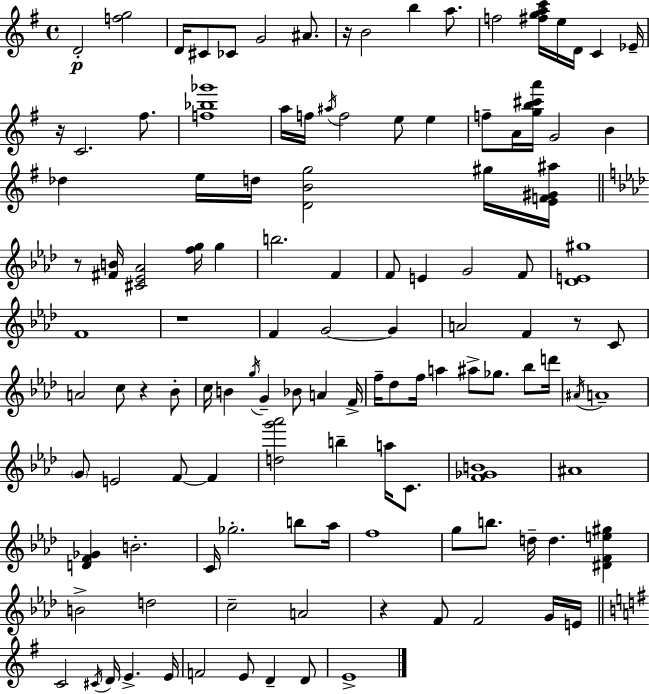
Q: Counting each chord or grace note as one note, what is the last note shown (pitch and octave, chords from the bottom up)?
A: E4